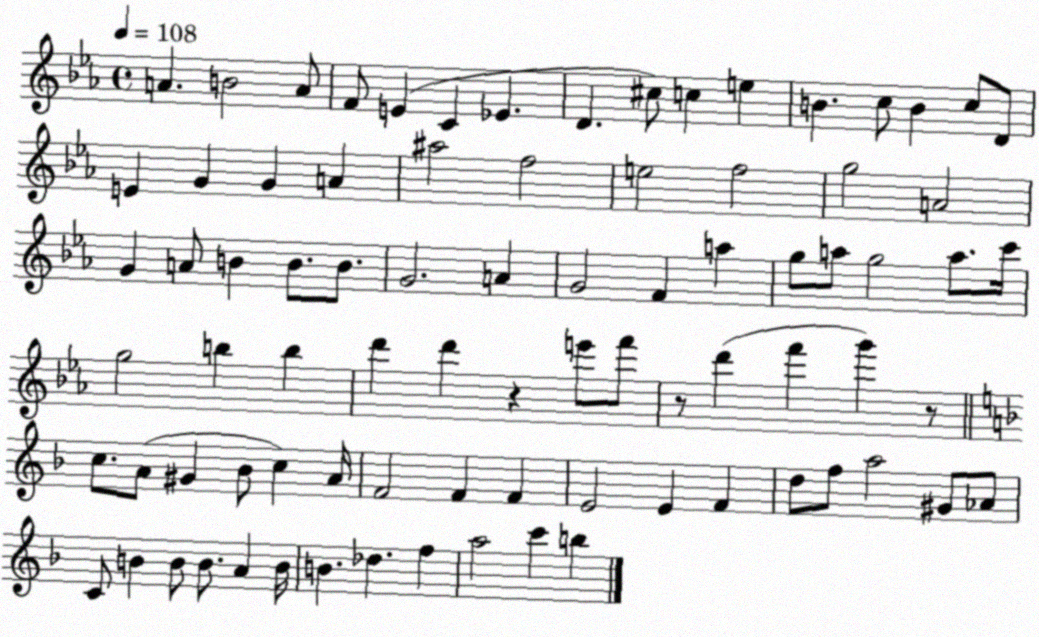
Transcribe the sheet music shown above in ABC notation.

X:1
T:
M:C
L:1/8
Q:1/4=108
K:Eb
=A3 =B4 =A | F (=E2 C2 _E3 | D3 ^c) =c2 =e2 | =B3 c =B2 c D |
=E2 G2 G2 =A2 | ^a4 f4 | =e4 f4 | g4 =A4 |
G2 =A =B2 =B3/2 =B3/2 | G6 =A2 | G4 F2 =a2 | g =a g4 =a3/2 c'/2 |
g4 =b2 =b2 | d'2 d'2 z2 =e' f' | z (d'2 f'2 g'2) z ||
K:Dm
c3/2 (A ^G2 B c2) A/2 | F4 F2 F2 | E4 E2 F2 | d f a4 ^G _A |
C =B2 =B =B3/2 A2 =B/2 | =B3 _d3 f2 | a4 c'2 =b2 |]